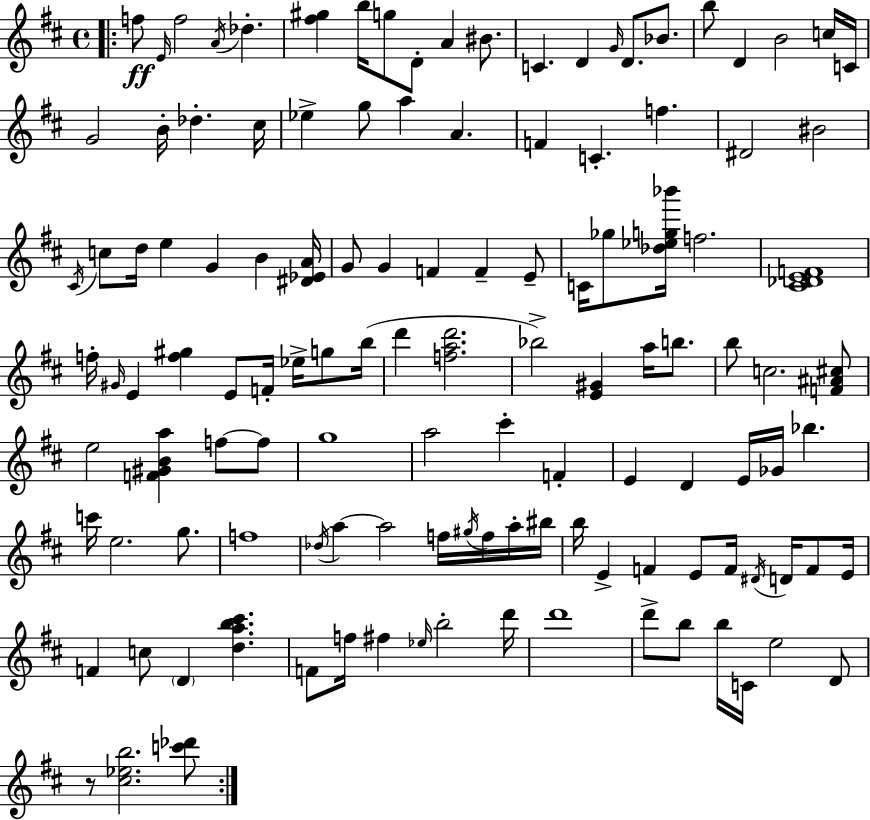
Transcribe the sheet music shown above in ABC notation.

X:1
T:
M:C
L:1/8
K:D
|: !ff!=f {E/2} =f4 {/A/2} ._d3 | [f^g]2 b/2 =g .D A2 ^B3/2 | =C3 D2 {G/2} D3/2 _B3/2 | b D2 B4 =c/2 =C/2 |
G4 .B/2 ._d3 c/2 | !accent!_e2 g a2 A3 | =F2 .=C3 =f3 | ^D4 ^B4 |
{/C/2} =c d/2 e2 G2 B2 [^D_EA]/2 | G G2 =F2 !tenuto!=F2 !tenuto!E | =C/2 _g [_d_e=g_b']/2 =f6 | [C_DE=F]8 |
.=f/2 {^G/2} E2 [=f^g]2 E .=F/2 !accent!_e/2 =g (b/2 | d'2 [=fad']6 | !accent!_b4) [E^G]2 a/2 =b3/2 | b =c6 [=F^A^c] |
e4 [=F^GBa]2 =f- =f | g8 | a4 .c'2 .=F2 | E2 D2 E/2 _G/2 _b3 |
=c'/2 e6 g3/2 | =f8 | {/_d/2} a2- a4 =f/2 {/^g/2} =f/2 .a/2 ^b/2 | b/2 !accent!E2 =F2 E =F/2 {/^D/2} =D/2 =F E/2 |
=F2 =c D2 [dab^c']3 | =F =f/2 ^f2 {_e/2} .b4 d'/2 | d'8 | !accent!d' b b/2 =C/2 e4 D |
z [c_eb]6 [=c'_d'] :|